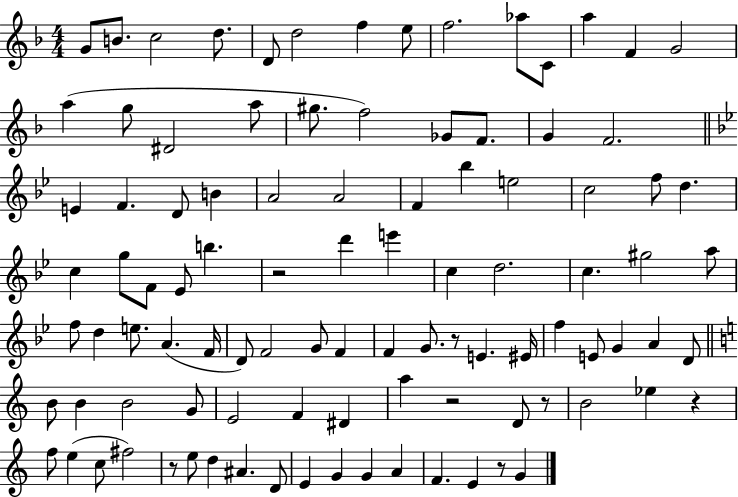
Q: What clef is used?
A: treble